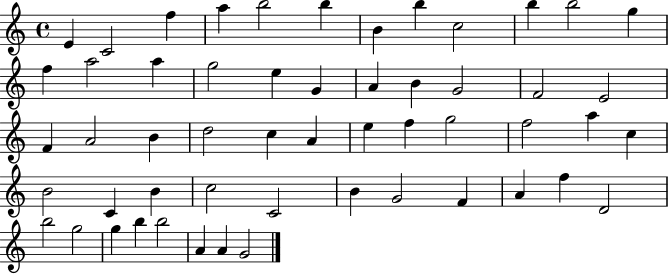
{
  \clef treble
  \time 4/4
  \defaultTimeSignature
  \key c \major
  e'4 c'2 f''4 | a''4 b''2 b''4 | b'4 b''4 c''2 | b''4 b''2 g''4 | \break f''4 a''2 a''4 | g''2 e''4 g'4 | a'4 b'4 g'2 | f'2 e'2 | \break f'4 a'2 b'4 | d''2 c''4 a'4 | e''4 f''4 g''2 | f''2 a''4 c''4 | \break b'2 c'4 b'4 | c''2 c'2 | b'4 g'2 f'4 | a'4 f''4 d'2 | \break b''2 g''2 | g''4 b''4 b''2 | a'4 a'4 g'2 | \bar "|."
}